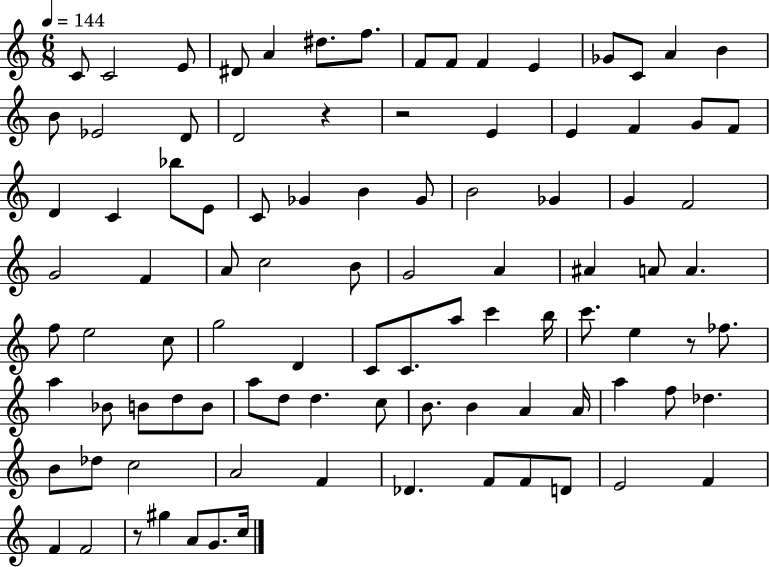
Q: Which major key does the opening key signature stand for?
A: C major